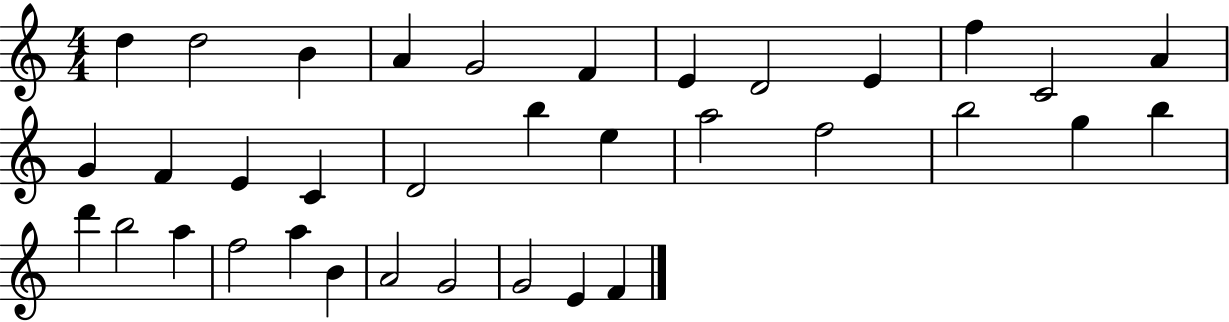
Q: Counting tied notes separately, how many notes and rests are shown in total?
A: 35